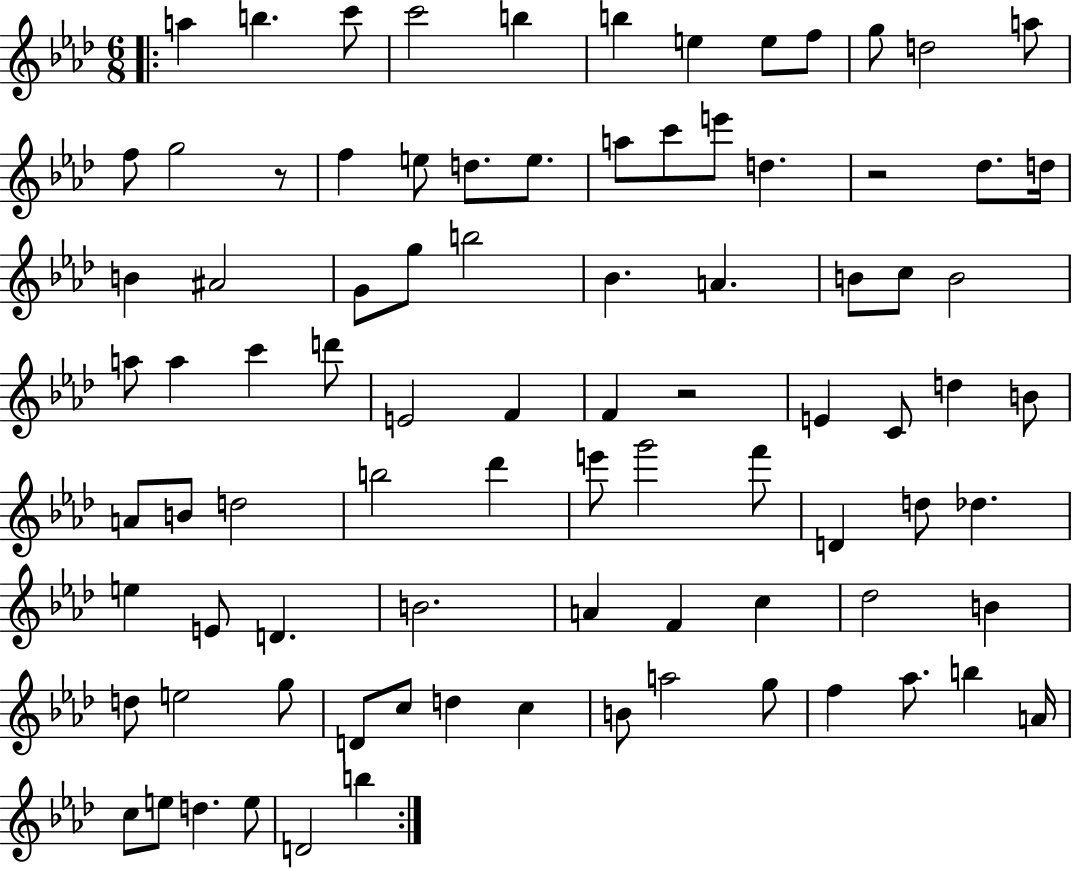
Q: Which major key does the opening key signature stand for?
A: Ab major